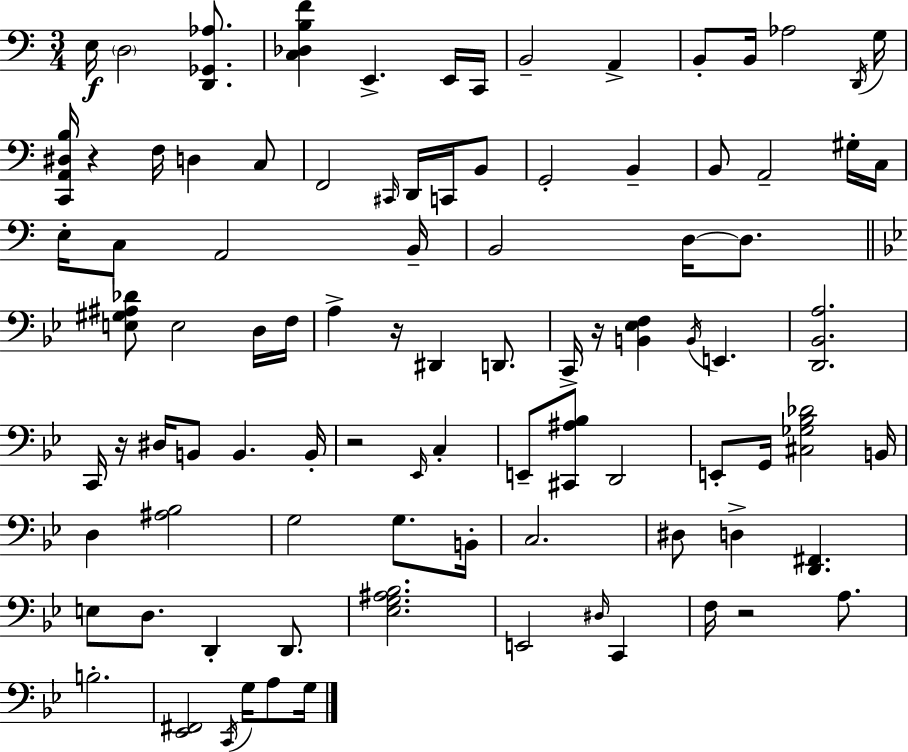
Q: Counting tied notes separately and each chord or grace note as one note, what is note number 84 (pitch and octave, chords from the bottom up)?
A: C2